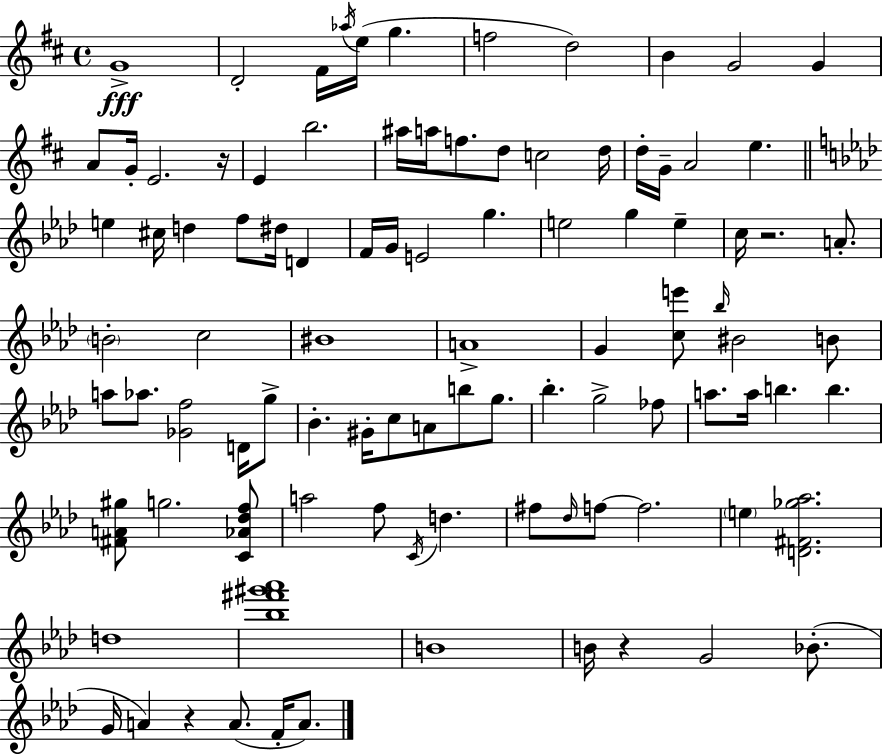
G4/w D4/h F#4/s {Ab5/s} E5/s G5/q. F5/h D5/h B4/q G4/h G4/q A4/e G4/s E4/h. R/s E4/q B5/h. A#5/s A5/s F5/e. D5/e C5/h D5/s D5/s G4/s A4/h E5/q. E5/q C#5/s D5/q F5/e D#5/s D4/q F4/s G4/s E4/h G5/q. E5/h G5/q E5/q C5/s R/h. A4/e. B4/h C5/h B#4/w A4/w G4/q [C5,E6]/e {Bb5/s} B#4/h B4/e A5/e Ab5/e. [Gb4,F5]/h D4/s G5/e Bb4/q. G#4/s C5/e A4/e B5/e G5/e. Bb5/q. G5/h Fb5/e A5/e. A5/s B5/q. B5/q. [F#4,A4,G#5]/e G5/h. [C4,Ab4,Db5,F5]/e A5/h F5/e {C4/s} D5/q. F#5/e {Db5/s} F5/e F5/h. E5/q [D4,F#4,Gb5,Ab5]/h. D5/w [Bb5,F#6,G#6,Ab6]/w B4/w B4/s R/q G4/h Bb4/e. G4/s A4/q R/q A4/e. F4/s A4/e.